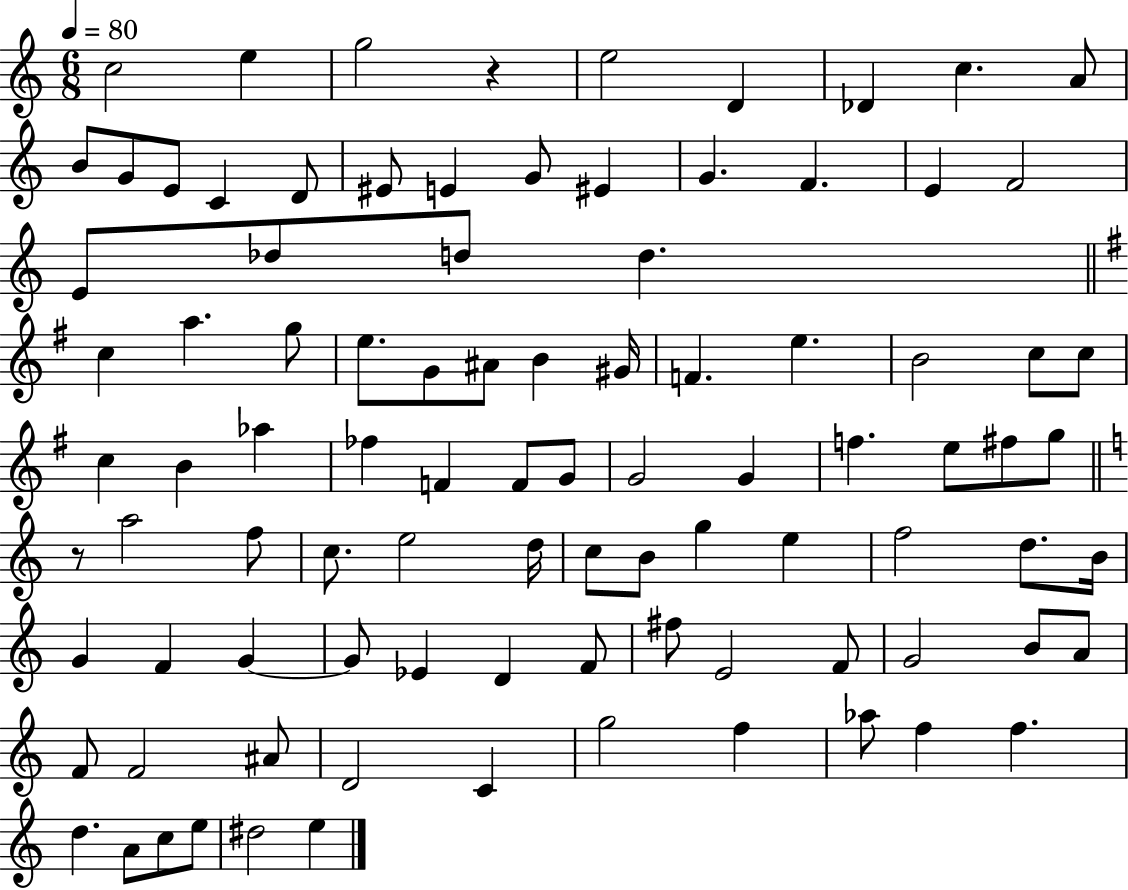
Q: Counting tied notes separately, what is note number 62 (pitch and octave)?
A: D5